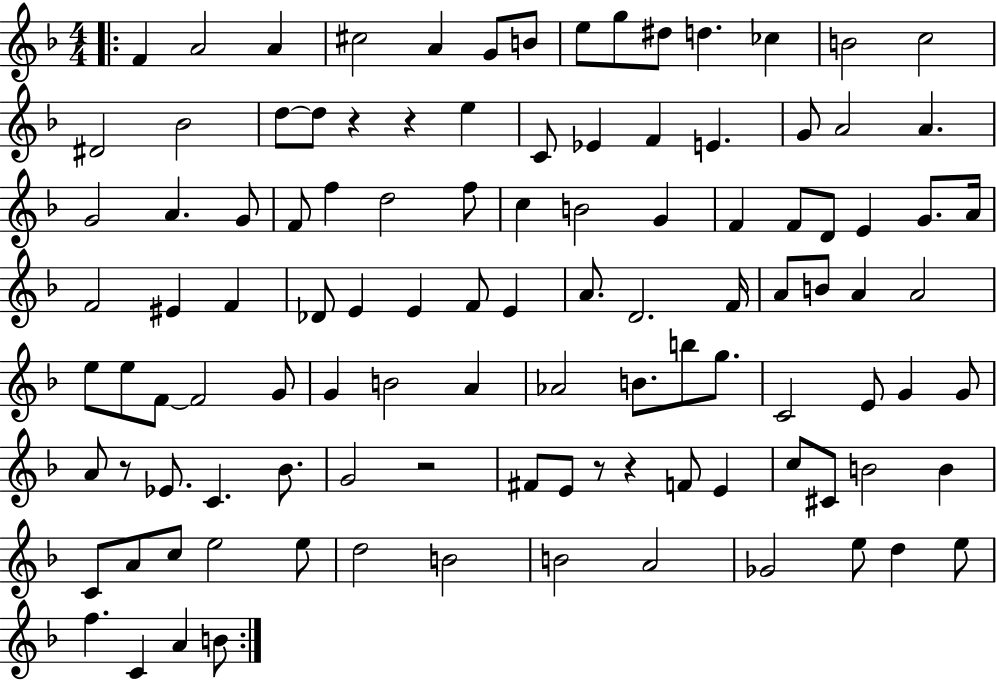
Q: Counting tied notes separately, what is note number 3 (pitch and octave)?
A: A4